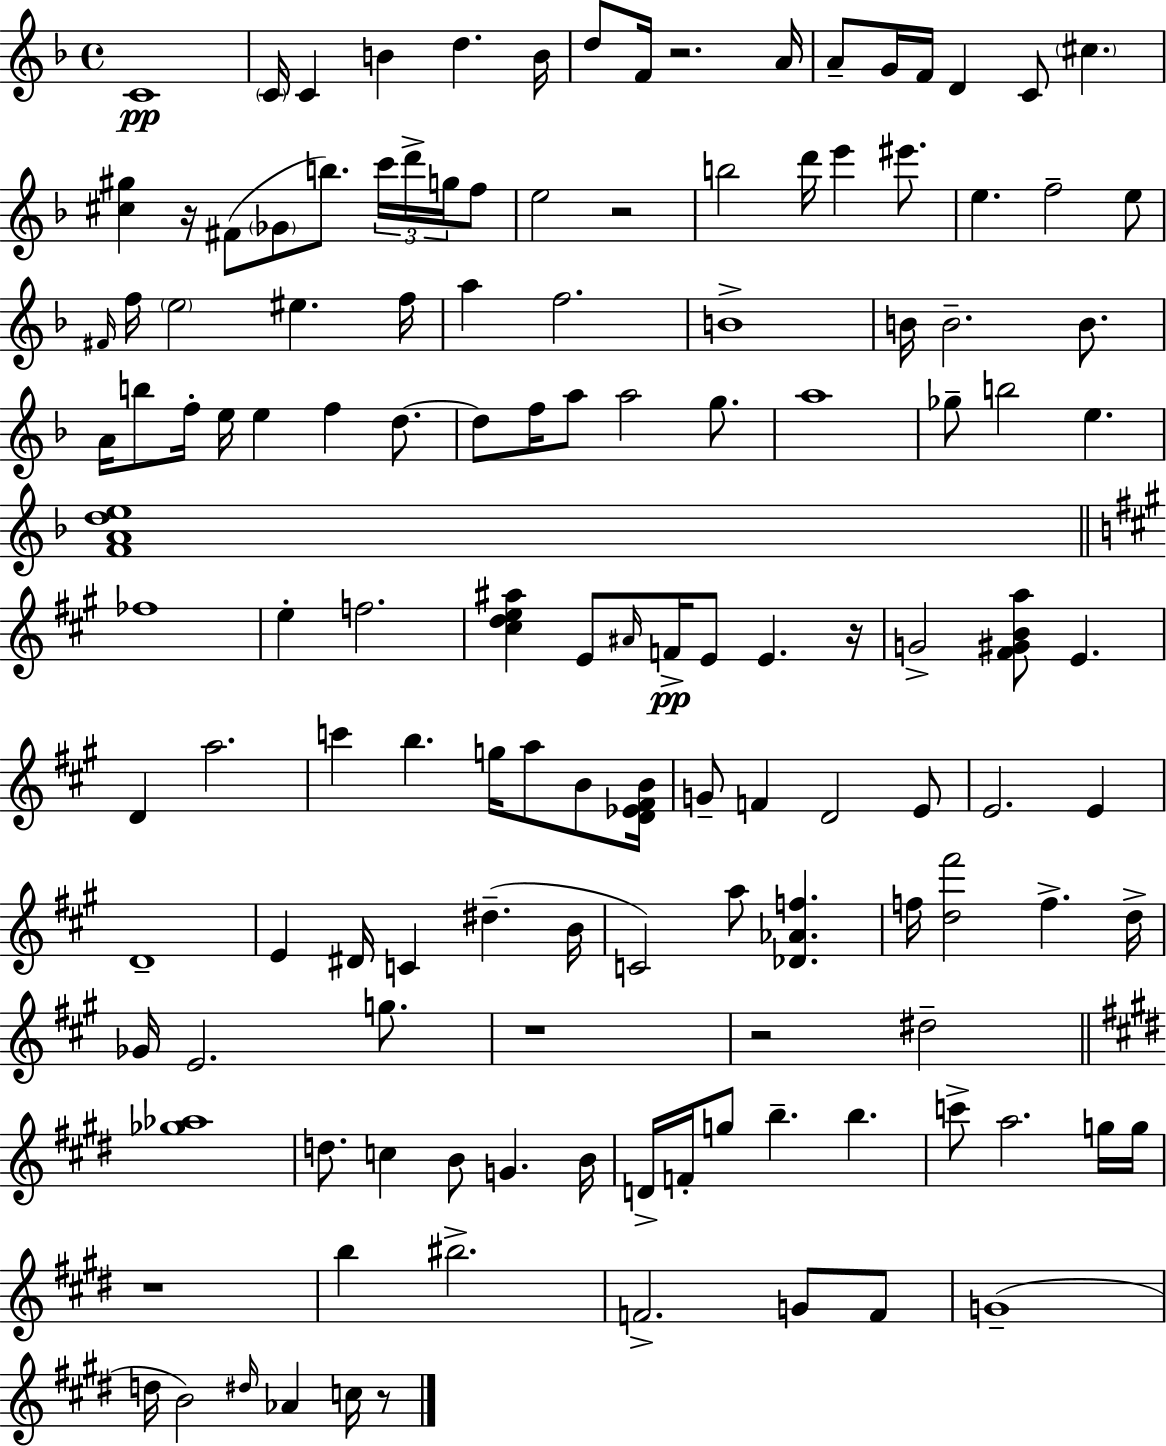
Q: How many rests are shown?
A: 8